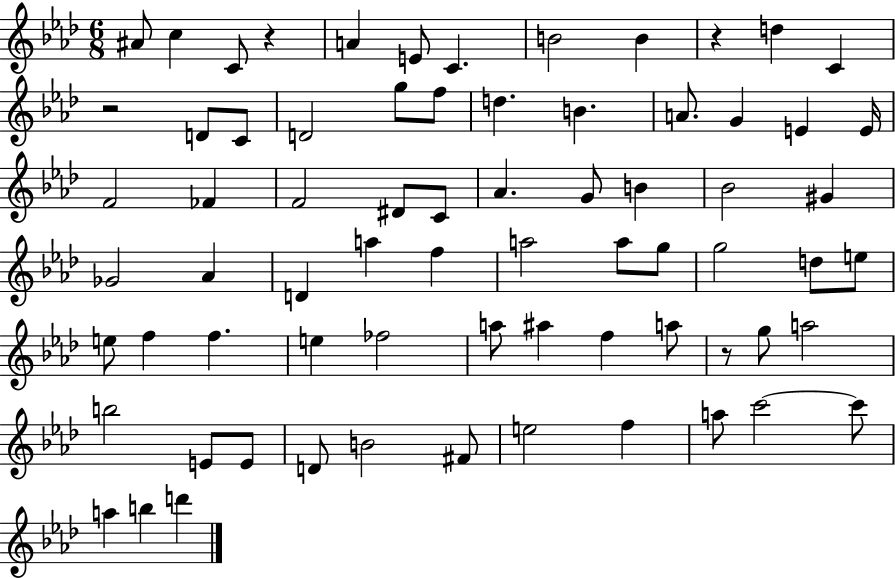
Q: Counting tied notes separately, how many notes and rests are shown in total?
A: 71